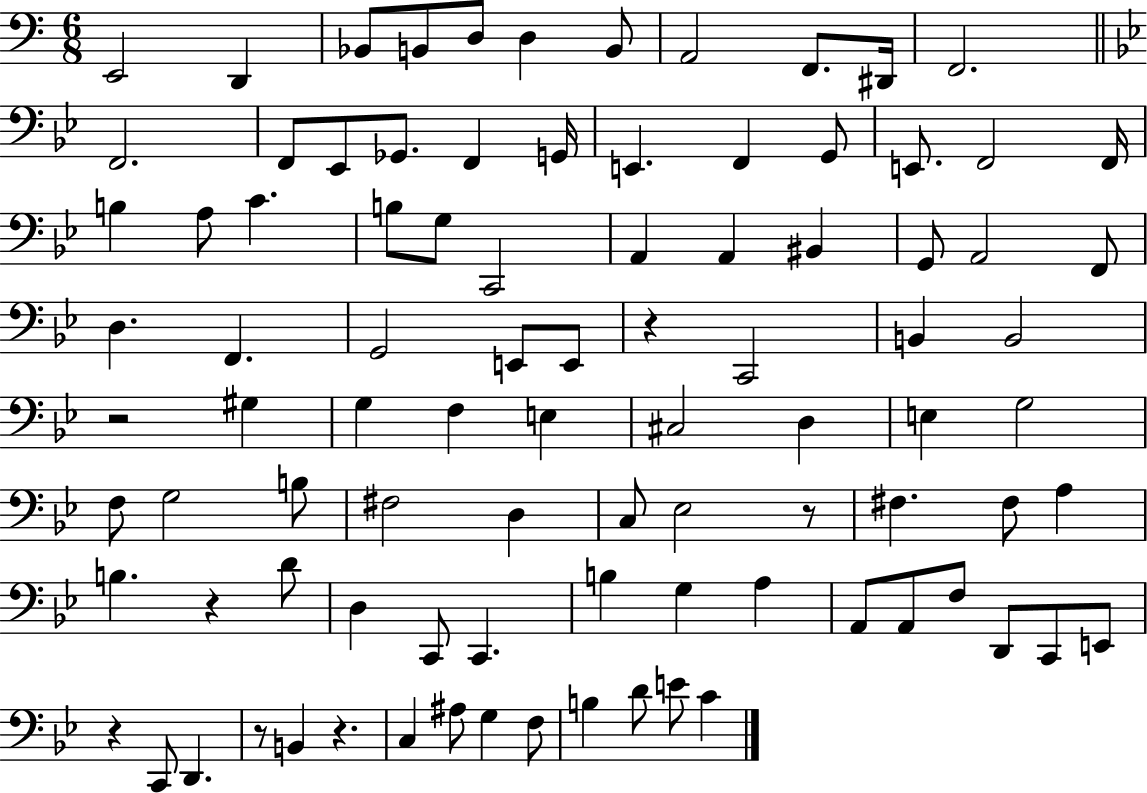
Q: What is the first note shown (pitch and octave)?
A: E2